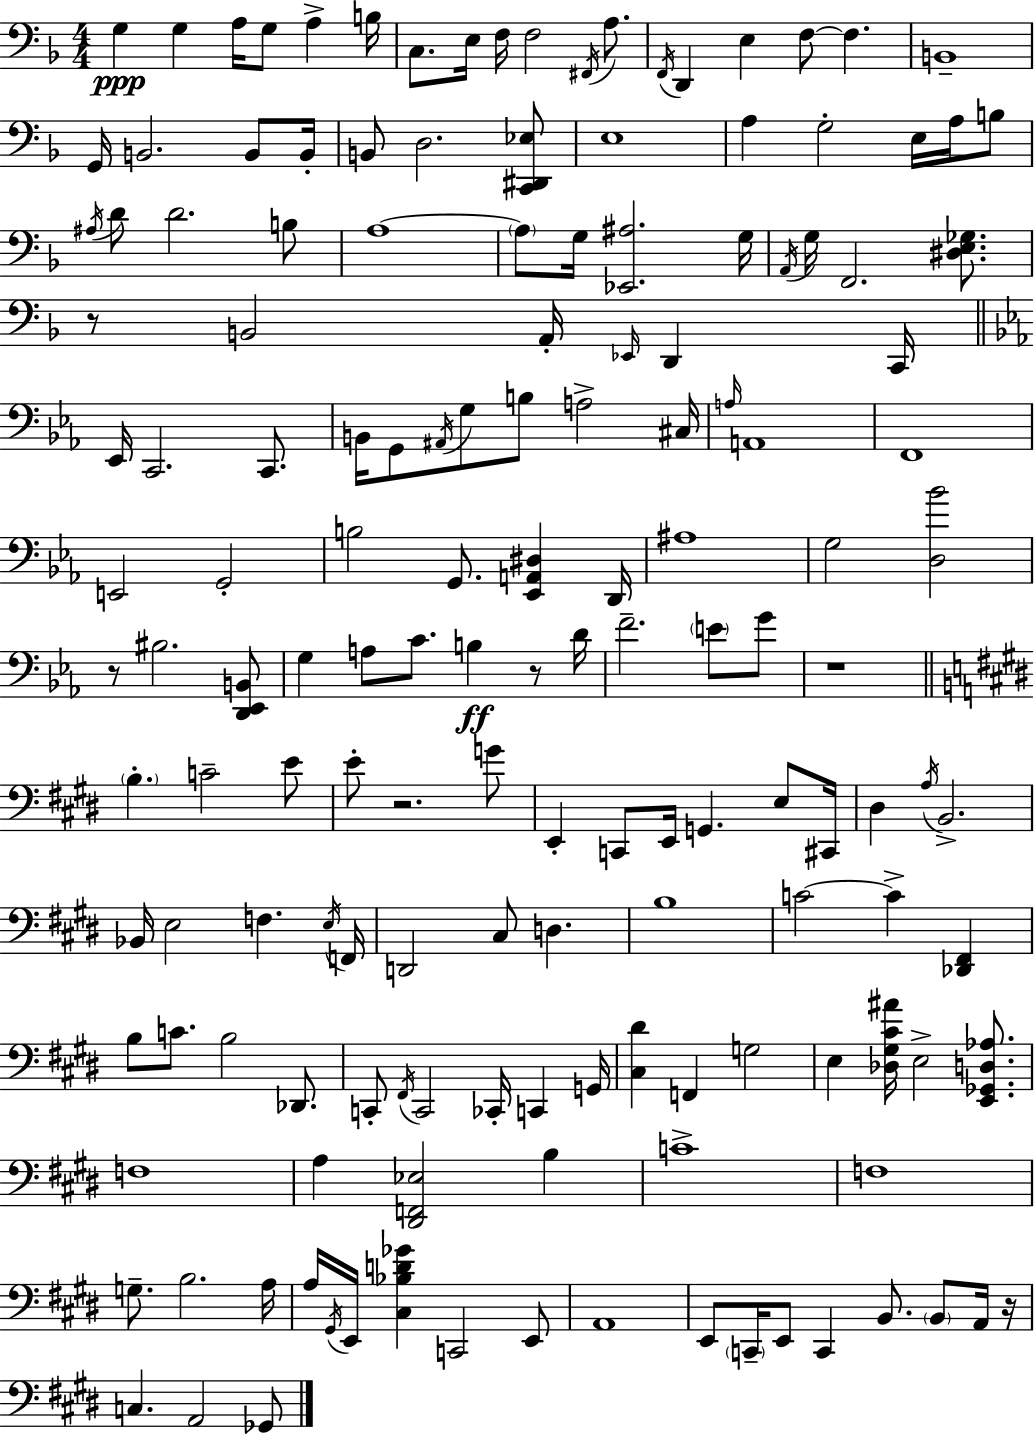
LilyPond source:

{
  \clef bass
  \numericTimeSignature
  \time 4/4
  \key d \minor
  g4\ppp g4 a16 g8 a4-> b16 | c8. e16 f16 f2 \acciaccatura { fis,16 } a8. | \acciaccatura { f,16 } d,4 e4 f8~ f4. | b,1-- | \break g,16 b,2. b,8 b,16-. | b,8 d2. <c, dis, ees>8 | e1 | a4 g2-. e16 a16 b8 | \break \acciaccatura { ais16 } d'8 d'2. b8 | a1~ | \parenthesize a8 g16 <ees, ais>2. g16 | \acciaccatura { a,16 } g16 f,2. <dis e ges>8. | \break r8 b,2 a,16-. \grace { ees,16 } d,4 c,16 | \bar "||" \break \key ees \major ees,16 c,2. c,8. | b,16 g,8 \acciaccatura { ais,16 } g8 b8 a2-> cis16 | \grace { a16 } a,1 | f,1 | \break e,2 g,2-. | b2 g,8. <ees, a, dis>4 d,16 | ais1 | g2 <d bes'>2 | \break r8 bis2. <d, ees, b,>8 | g4 a8 c'8. b4\ff r8 d'16 | f'2.-- \parenthesize e'8 g'8 | r1 | \break \bar "||" \break \key e \major \parenthesize b4.-. c'2-- e'8 | e'8-. r2. g'8 | e,4-. c,8 e,16 g,4. e8 cis,16 | dis4 \acciaccatura { a16 } b,2.-> | \break bes,16 e2 f4. \acciaccatura { e16 } f,16 | d,2 cis8 d4. | b1 | c'2~ c'4-> <des, fis,>4 | \break b8 c'8. b2 des,8. | c,8-. \acciaccatura { fis,16 } c,2 ces,16-. c,4 g,16 | <cis dis'>4 f,4 g2 | e4 <des gis cis' ais'>16 e2-> <e, ges, d aes>8. | \break f1 | a4 <dis, f, ees>2 b4 | c'1-> | f1 | \break g8.-- b2. a16 | a16 \acciaccatura { gis,16 } e,16 <cis bes d' ges'>4 c,2 e,8 | a,1 | e,8 \parenthesize c,16-- e,8 c,4 b,8. \parenthesize b,8 a,16 r16 | \break c4. a,2 ges,8 | \bar "|."
}